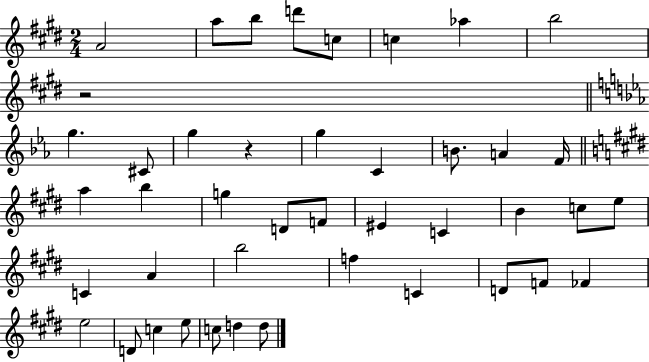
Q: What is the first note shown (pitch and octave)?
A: A4